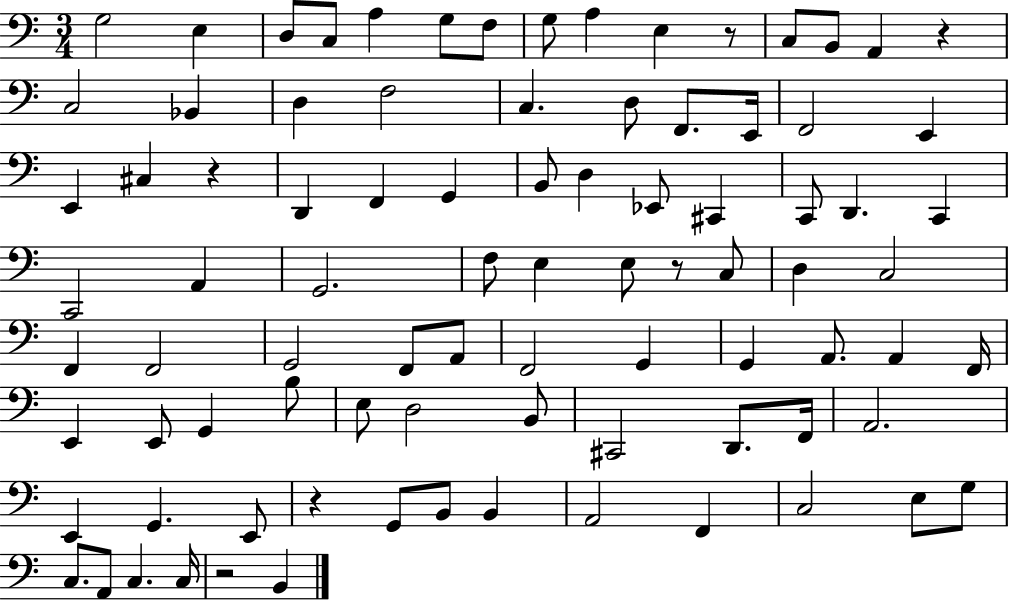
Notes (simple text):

G3/h E3/q D3/e C3/e A3/q G3/e F3/e G3/e A3/q E3/q R/e C3/e B2/e A2/q R/q C3/h Bb2/q D3/q F3/h C3/q. D3/e F2/e. E2/s F2/h E2/q E2/q C#3/q R/q D2/q F2/q G2/q B2/e D3/q Eb2/e C#2/q C2/e D2/q. C2/q C2/h A2/q G2/h. F3/e E3/q E3/e R/e C3/e D3/q C3/h F2/q F2/h G2/h F2/e A2/e F2/h G2/q G2/q A2/e. A2/q F2/s E2/q E2/e G2/q B3/e E3/e D3/h B2/e C#2/h D2/e. F2/s A2/h. E2/q G2/q. E2/e R/q G2/e B2/e B2/q A2/h F2/q C3/h E3/e G3/e C3/e. A2/e C3/q. C3/s R/h B2/q